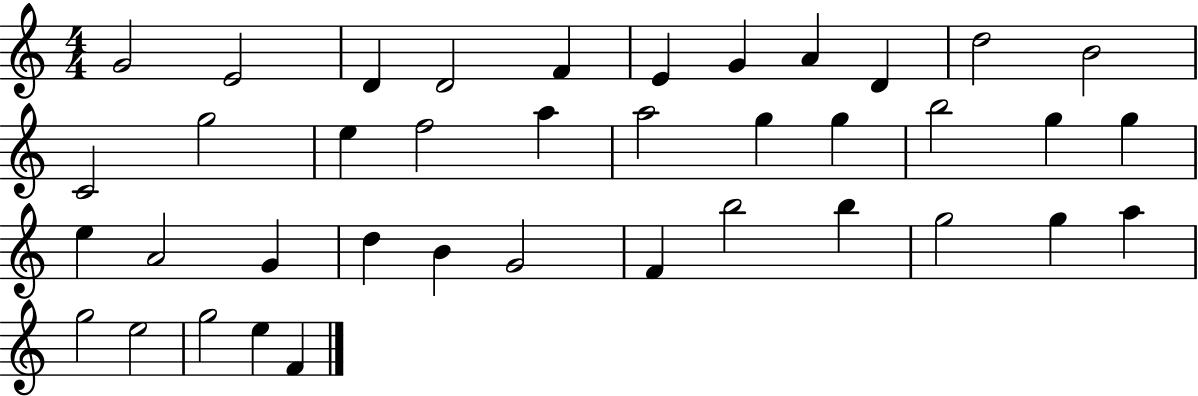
{
  \clef treble
  \numericTimeSignature
  \time 4/4
  \key c \major
  g'2 e'2 | d'4 d'2 f'4 | e'4 g'4 a'4 d'4 | d''2 b'2 | \break c'2 g''2 | e''4 f''2 a''4 | a''2 g''4 g''4 | b''2 g''4 g''4 | \break e''4 a'2 g'4 | d''4 b'4 g'2 | f'4 b''2 b''4 | g''2 g''4 a''4 | \break g''2 e''2 | g''2 e''4 f'4 | \bar "|."
}